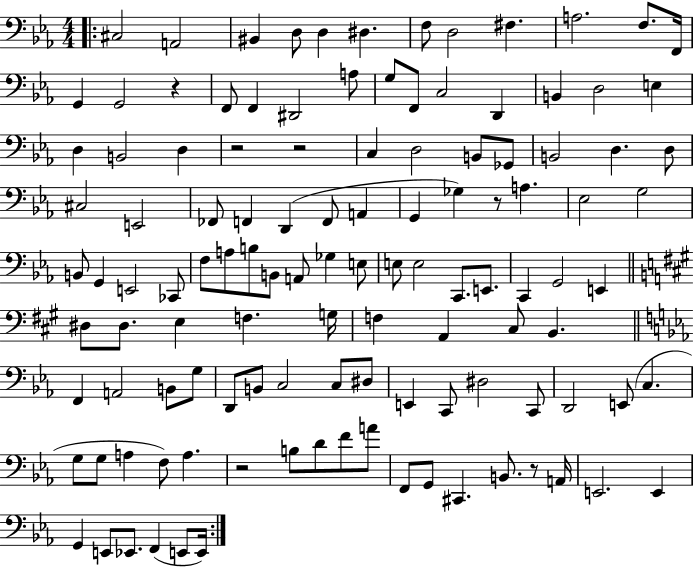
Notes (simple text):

C#3/h A2/h B#2/q D3/e D3/q D#3/q. F3/e D3/h F#3/q. A3/h. F3/e. F2/s G2/q G2/h R/q F2/e F2/q D#2/h A3/e G3/e F2/e C3/h D2/q B2/q D3/h E3/q D3/q B2/h D3/q R/h R/h C3/q D3/h B2/e Gb2/e B2/h D3/q. D3/e C#3/h E2/h Fb2/e F2/q D2/q F2/e A2/q G2/q Gb3/q R/e A3/q. Eb3/h G3/h B2/e G2/q E2/h Cb2/e F3/e A3/e B3/e B2/e A2/e Gb3/q E3/e E3/e E3/h C2/e. E2/e. C2/q G2/h E2/q D#3/e D#3/e. E3/q F3/q. G3/s F3/q A2/q C#3/e B2/q. F2/q A2/h B2/e G3/e D2/e B2/e C3/h C3/e D#3/e E2/q C2/e D#3/h C2/e D2/h E2/e C3/q. G3/e G3/e A3/q F3/e A3/q. R/h B3/e D4/e F4/e A4/e F2/e G2/e C#2/q. B2/e. R/e A2/s E2/h. E2/q G2/q E2/e Eb2/e. F2/q E2/e E2/s